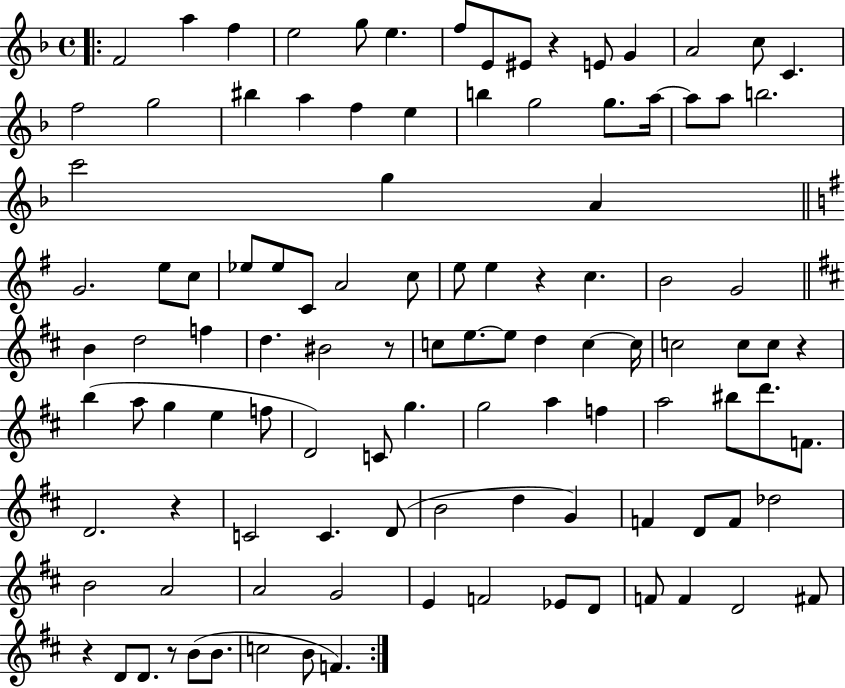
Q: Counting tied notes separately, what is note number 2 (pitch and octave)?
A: A5